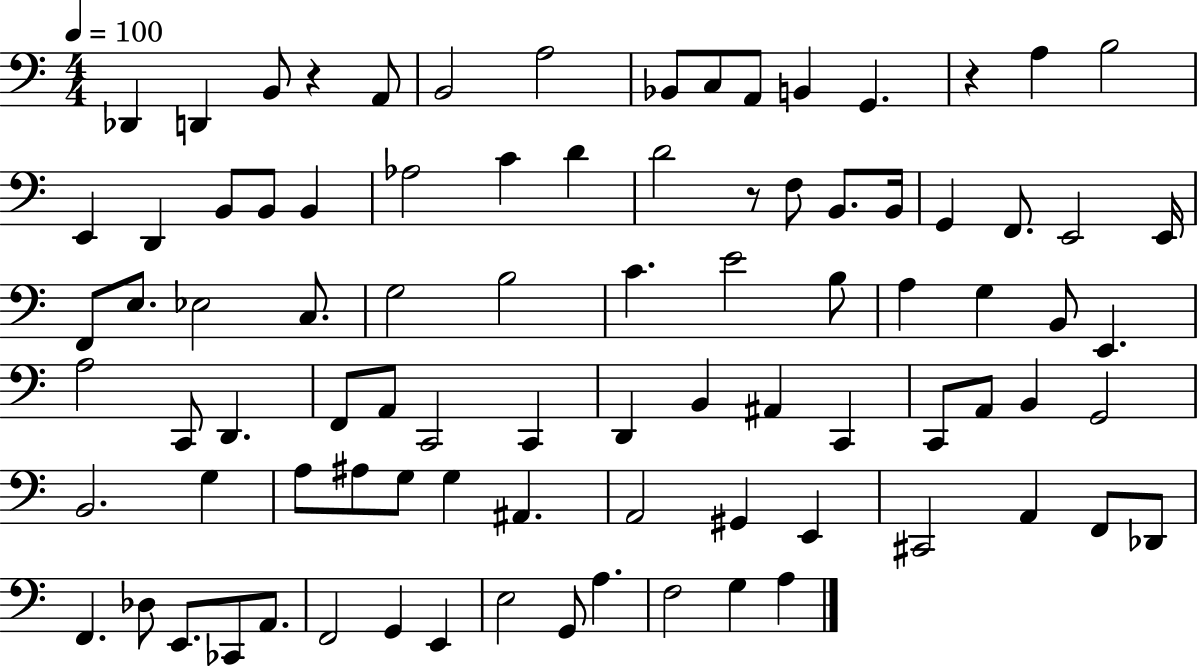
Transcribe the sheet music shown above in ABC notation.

X:1
T:
M:4/4
L:1/8
Q:1/4=100
K:C clef=bass
_D,,2 =D,,2 B,, z2 A,, | B,,4 A,4 | _B,, C, A,, =B,,2 G,,3 | z2 A,2 B,4 |
E,,2 D,,2 B,, B,, B,,2 | _A,4 C2 D2 | D4 z F, B,,3/2 B,,/2 | G,,2 F,,3/2 E,,4 E,,/2 |
F,, E,3/2 _E,4 C,3/2 | G,4 B,4 | C3 E4 B, | A,2 G,2 B,, E,,3 |
A,4 C,, D,,3 | F,, A,, C,,4 C,,2 | D,,2 B,,2 ^A,,2 C,,2 | C,, A,, B,,2 G,,4 |
B,,6 G,2 | A, ^A, G, G,2 ^A,,3 | A,,4 ^G,,2 E,,2 | ^C,,4 A,,2 F,, _D,, |
F,,3 _D, E,,3/2 _C,, A,,3/2 | F,,4 G,,2 E,,2 | E,4 G,, A,3 | F,4 G,2 A,2 |]